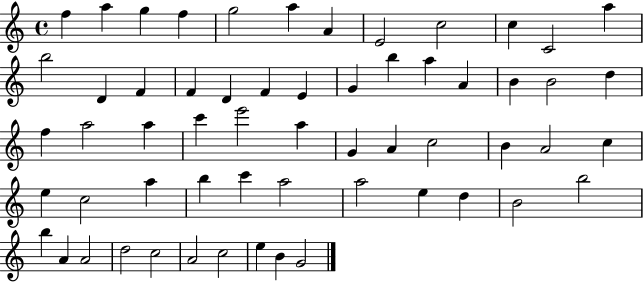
X:1
T:
M:C
L:1/8
K:C
f2 a2 g2 f2 | g4 a2 A2 | E4 c4 | c2 C4 a2 |
b4 D2 F2 | F2 D2 F2 E2 | G2 b2 a2 A2 | B2 B4 d2 |
f2 a4 a2 | c'2 e'4 a2 | G2 A2 c4 | B2 A4 c2 |
e2 c4 a2 | b2 c'2 a4 | a4 e2 d2 | B4 b4 |
b2 A2 A4 | d4 c4 | A4 c4 | e2 B2 G4 |]